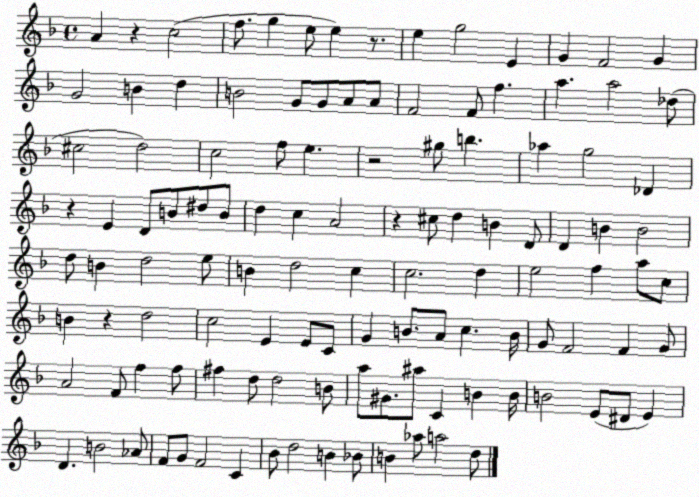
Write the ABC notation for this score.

X:1
T:
M:C
L:1/8
K:F
A2 z2 (c4 | f3/2 g2 e e2) z3/2 | e2 g4 E2 | G2 F4 G2 |
G4 =B2 d2 | =B4 G G A A | F4 F f3 | a3 a4 (_d |
^c4 d4) | c4 f e3 | z4 ^g =b3 | _a2 g4 _D2 |
z2 E2 D =B ^d =B | d2 c2 A4 | z2 ^c d2 =B2 D | D2 =B2 =B4 |
d =B2 d4 e | =B2 d4 c2 | c6 d2 | e4 f2 a c |
=B2 z2 d4 | c4 E2 E C | G2 =B3/2 A c3 =B/2 | G F4 F2 G |
A4 F f2 f | ^f2 d d4 =B | a ^G3/2 ^a C2 =B2 =B/2 | =B4 (E ^D E2) |
D3 =B4 _A | F G F4 C2 | B d4 =B2 _B | =B2 _a =a4 d |]